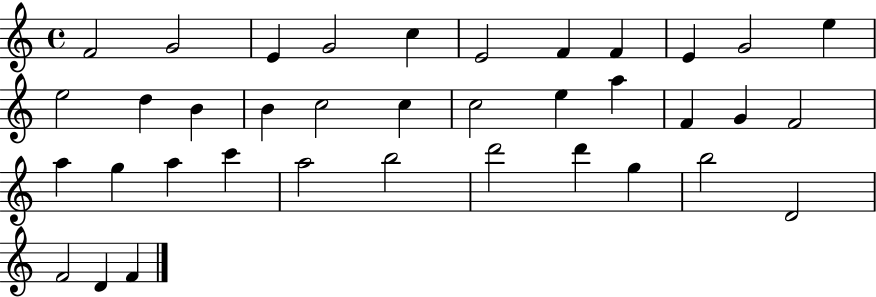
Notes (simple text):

F4/h G4/h E4/q G4/h C5/q E4/h F4/q F4/q E4/q G4/h E5/q E5/h D5/q B4/q B4/q C5/h C5/q C5/h E5/q A5/q F4/q G4/q F4/h A5/q G5/q A5/q C6/q A5/h B5/h D6/h D6/q G5/q B5/h D4/h F4/h D4/q F4/q